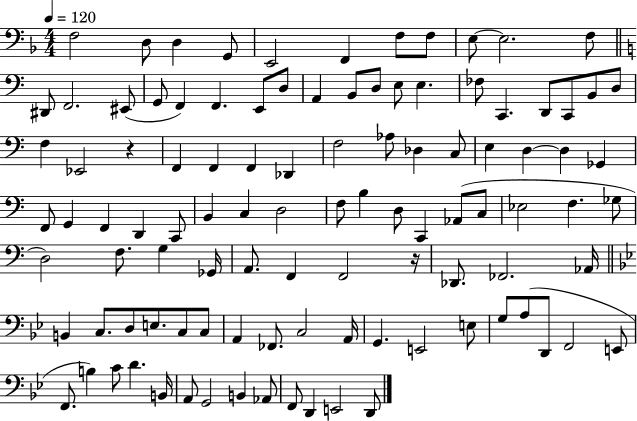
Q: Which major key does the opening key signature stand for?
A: F major